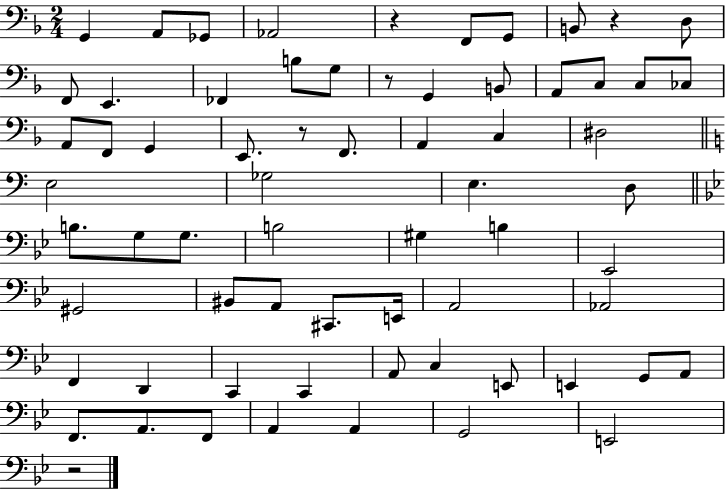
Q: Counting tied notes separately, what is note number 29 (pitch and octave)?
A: Gb3